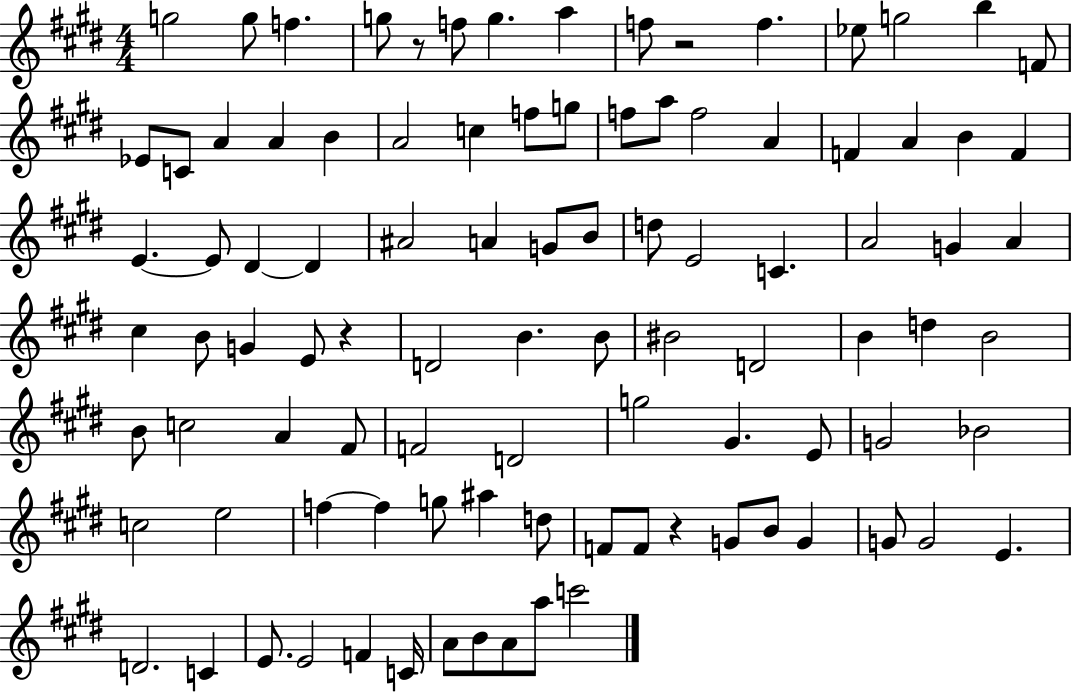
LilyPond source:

{
  \clef treble
  \numericTimeSignature
  \time 4/4
  \key e \major
  g''2 g''8 f''4. | g''8 r8 f''8 g''4. a''4 | f''8 r2 f''4. | ees''8 g''2 b''4 f'8 | \break ees'8 c'8 a'4 a'4 b'4 | a'2 c''4 f''8 g''8 | f''8 a''8 f''2 a'4 | f'4 a'4 b'4 f'4 | \break e'4.~ e'8 dis'4~ dis'4 | ais'2 a'4 g'8 b'8 | d''8 e'2 c'4. | a'2 g'4 a'4 | \break cis''4 b'8 g'4 e'8 r4 | d'2 b'4. b'8 | bis'2 d'2 | b'4 d''4 b'2 | \break b'8 c''2 a'4 fis'8 | f'2 d'2 | g''2 gis'4. e'8 | g'2 bes'2 | \break c''2 e''2 | f''4~ f''4 g''8 ais''4 d''8 | f'8 f'8 r4 g'8 b'8 g'4 | g'8 g'2 e'4. | \break d'2. c'4 | e'8. e'2 f'4 c'16 | a'8 b'8 a'8 a''8 c'''2 | \bar "|."
}